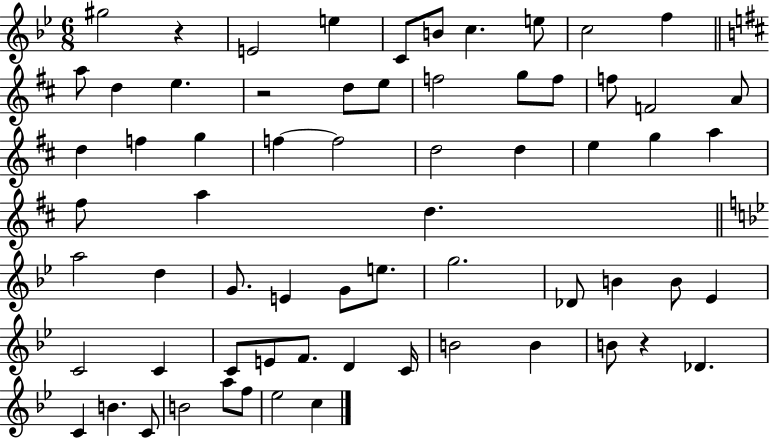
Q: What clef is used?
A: treble